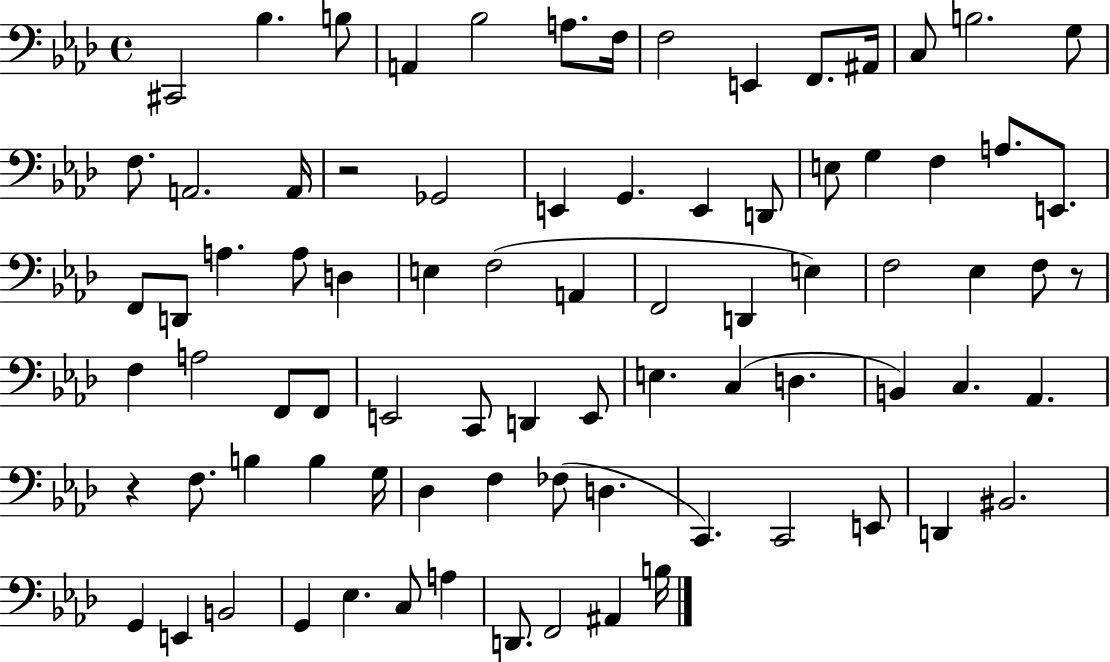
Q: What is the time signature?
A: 4/4